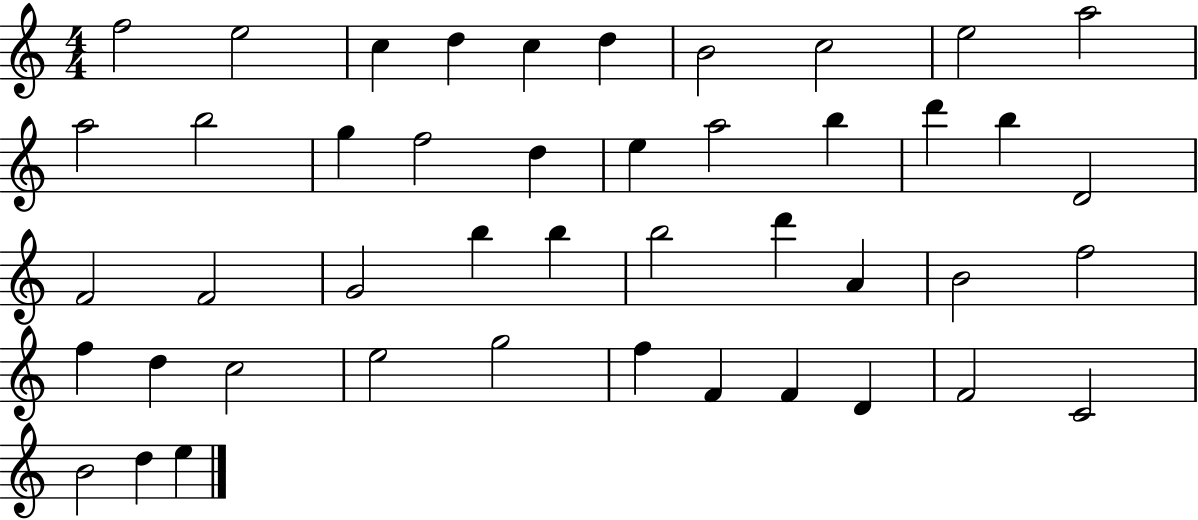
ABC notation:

X:1
T:
M:4/4
L:1/8
K:C
f4 e4 | c2 d2 c2 d2 | B4 c4 | e4 a4 |
a4 b4 | g2 f4 d2 | e2 a4 b2 | d'2 b2 D4 |
F4 F4 | G4 b2 b2 | b4 d'2 A2 | B4 f4 |
f2 d2 c4 | e4 g4 | f2 F2 F2 D2 | F4 C4 |
B4 d2 e2 |]